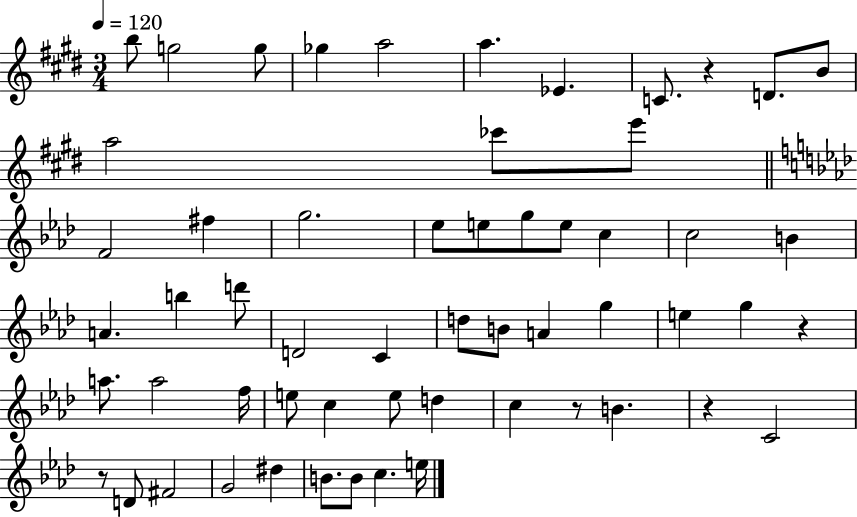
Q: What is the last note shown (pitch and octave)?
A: E5